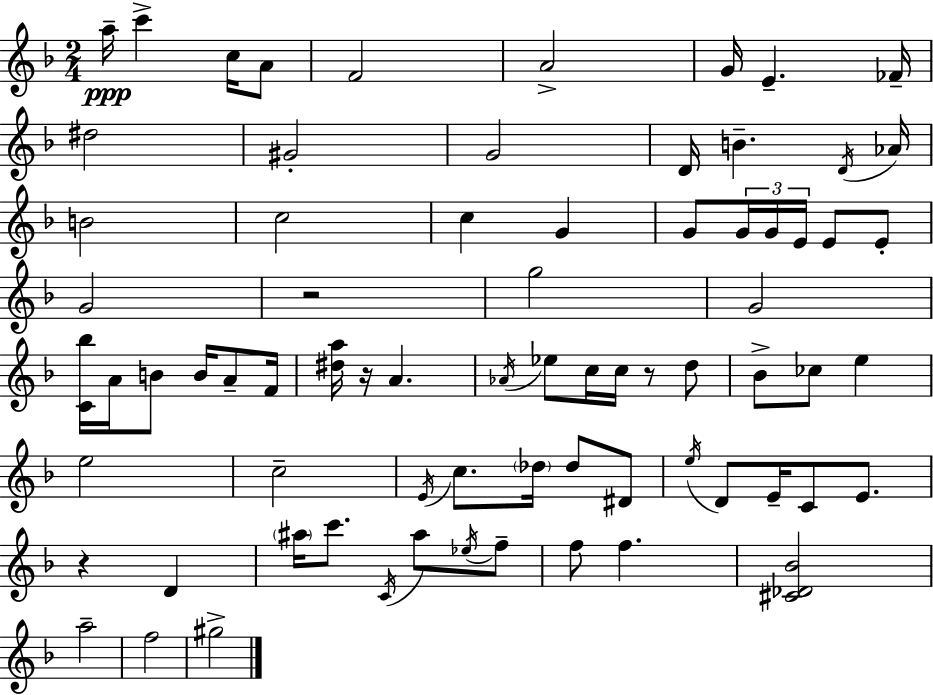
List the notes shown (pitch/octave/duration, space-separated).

A5/s C6/q C5/s A4/e F4/h A4/h G4/s E4/q. Fb4/s D#5/h G#4/h G4/h D4/s B4/q. {D4/s} Ab4/s B4/h C5/h C5/q G4/q G4/e 3(G4/s G4/s E4/s) E4/e E4/e G4/h R/h G5/h G4/h [C4,Bb5]/s A4/s B4/e B4/s A4/e F4/s [D#5,A5]/s R/s A4/q. {Ab4/s} Eb5/e C5/s C5/s R/e D5/e Bb4/e Cb5/e E5/q E5/h C5/h {E4/s} C5/e. Db5/s Db5/e D#4/e {E5/s} D4/e E4/s C4/e E4/e. R/q D4/q A#5/s C6/e. {C4/s} A#5/e {Eb5/s} F5/e F5/e F5/q. [C#4,Db4,Bb4]/h A5/h F5/h G#5/h